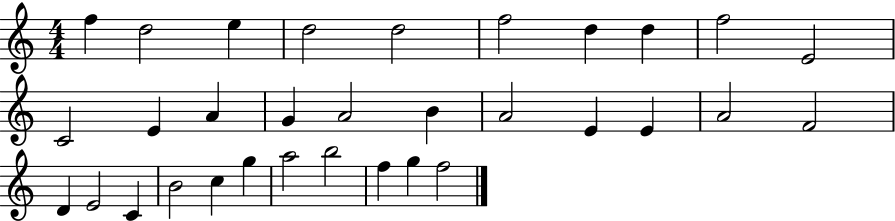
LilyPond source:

{
  \clef treble
  \numericTimeSignature
  \time 4/4
  \key c \major
  f''4 d''2 e''4 | d''2 d''2 | f''2 d''4 d''4 | f''2 e'2 | \break c'2 e'4 a'4 | g'4 a'2 b'4 | a'2 e'4 e'4 | a'2 f'2 | \break d'4 e'2 c'4 | b'2 c''4 g''4 | a''2 b''2 | f''4 g''4 f''2 | \break \bar "|."
}